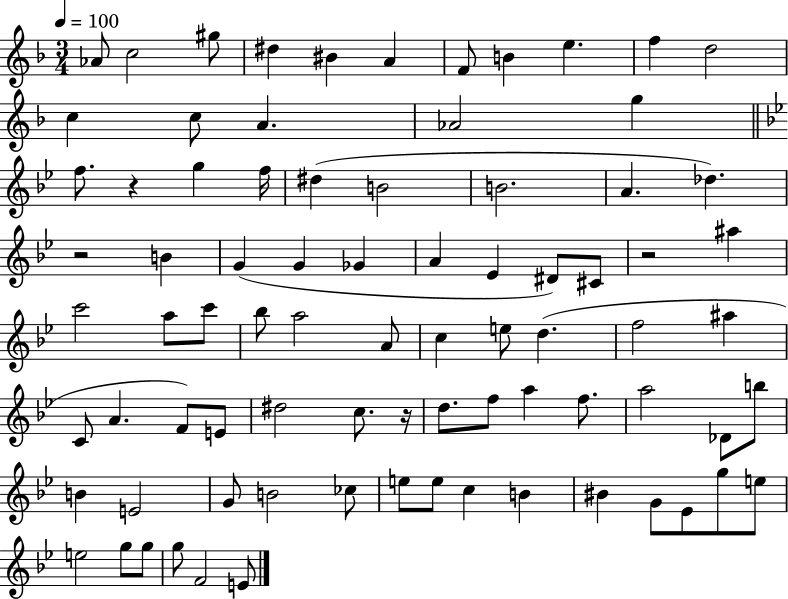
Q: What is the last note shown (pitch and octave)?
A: E4